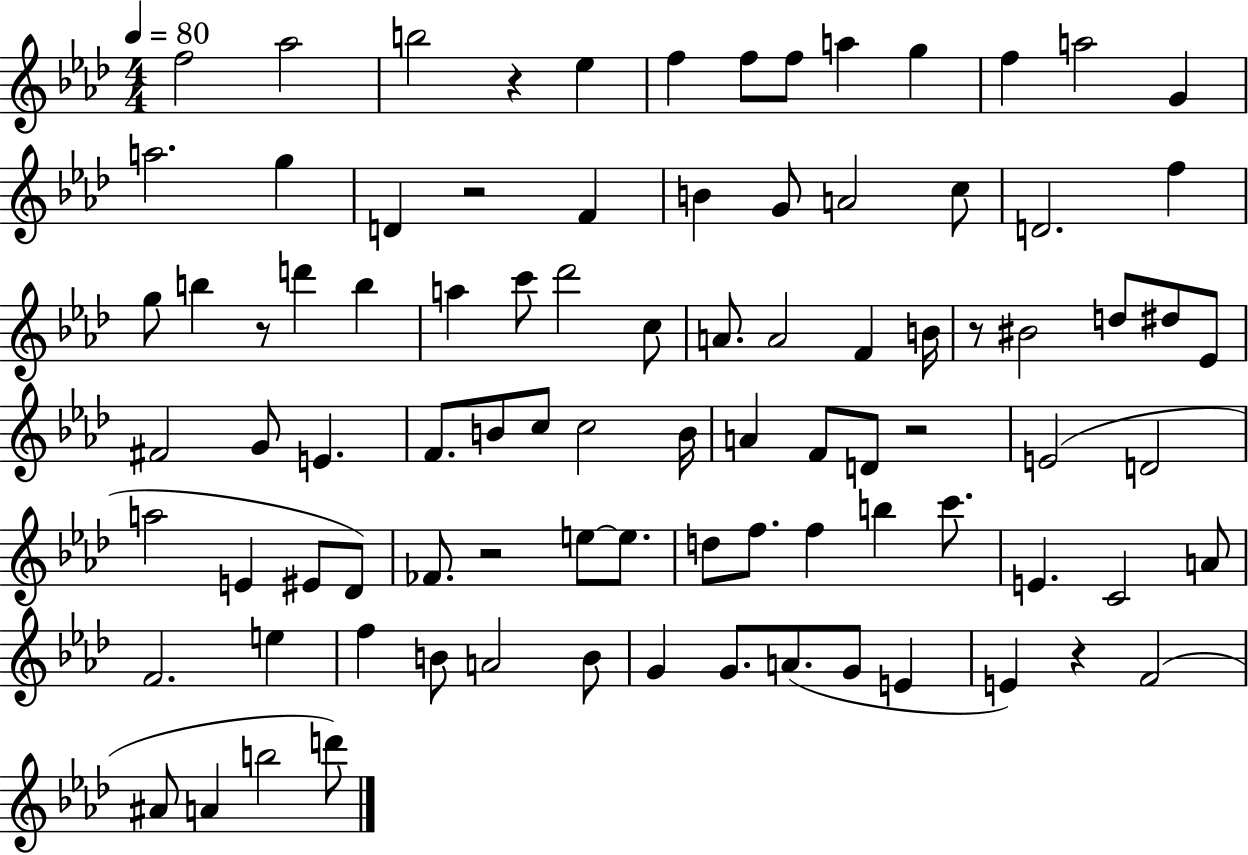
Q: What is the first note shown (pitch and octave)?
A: F5